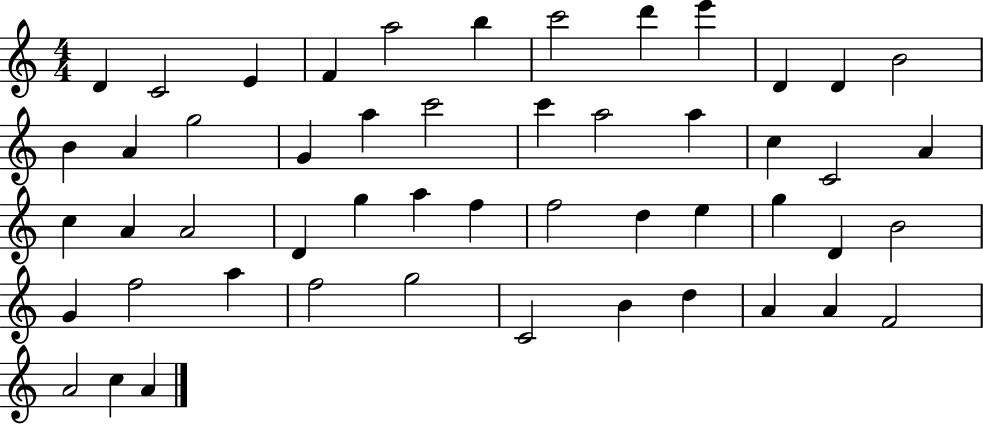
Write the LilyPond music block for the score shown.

{
  \clef treble
  \numericTimeSignature
  \time 4/4
  \key c \major
  d'4 c'2 e'4 | f'4 a''2 b''4 | c'''2 d'''4 e'''4 | d'4 d'4 b'2 | \break b'4 a'4 g''2 | g'4 a''4 c'''2 | c'''4 a''2 a''4 | c''4 c'2 a'4 | \break c''4 a'4 a'2 | d'4 g''4 a''4 f''4 | f''2 d''4 e''4 | g''4 d'4 b'2 | \break g'4 f''2 a''4 | f''2 g''2 | c'2 b'4 d''4 | a'4 a'4 f'2 | \break a'2 c''4 a'4 | \bar "|."
}